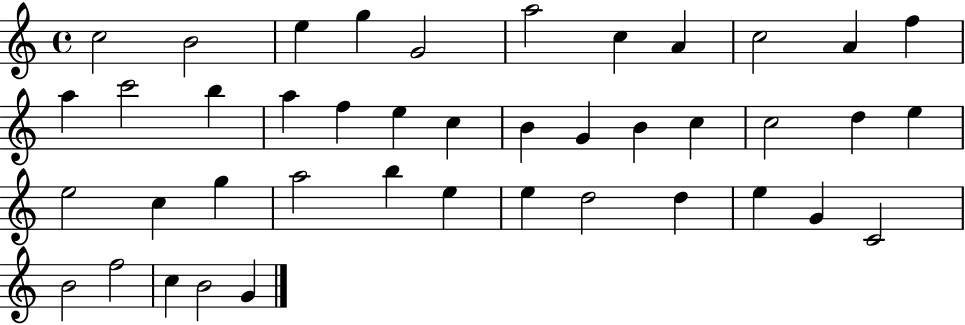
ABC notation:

X:1
T:
M:C
L:1/8
K:C
c4 B4 | e2 g2 G4 | a4 c2 A2 | c4 A2 f2 |
a2 c'4 b2 | a2 f2 e2 c2 | B2 G2 B2 c2 | c4 d2 e2 |
e4 c2 g2 | a4 b2 e2 | e2 d4 d2 | e2 G2 C4 |
B4 f4 | c2 B4 G2 |]